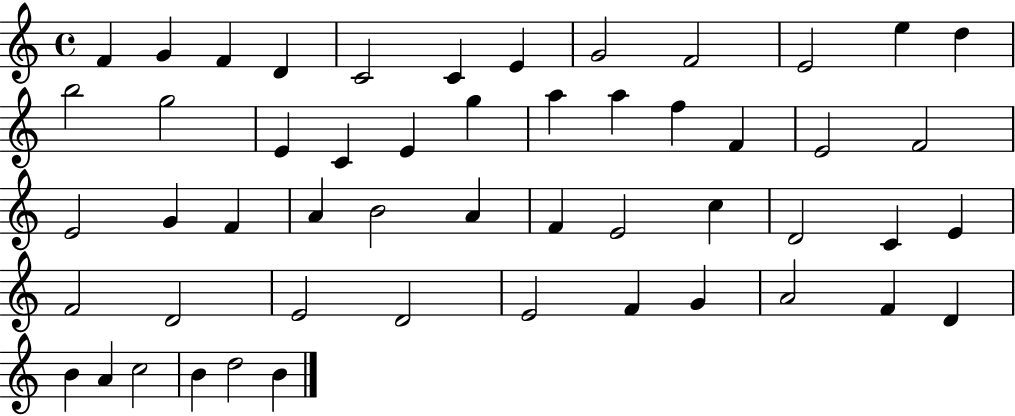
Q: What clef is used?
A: treble